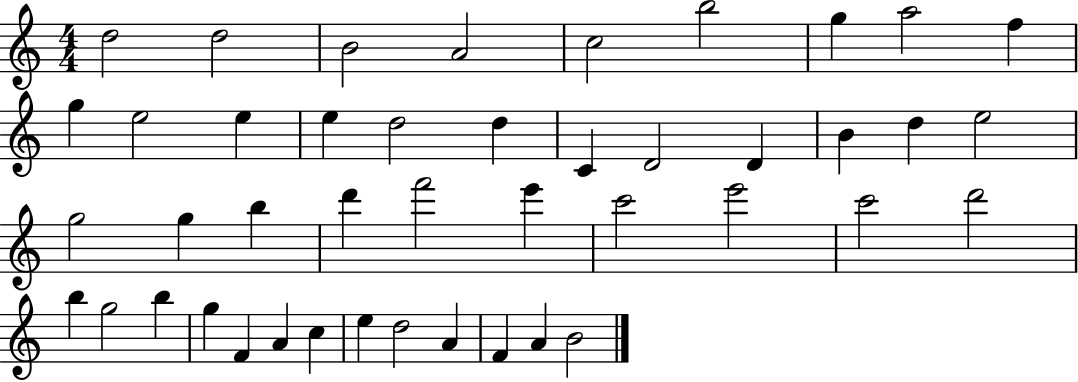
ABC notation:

X:1
T:
M:4/4
L:1/8
K:C
d4 d4 | B4 A4 | c4 b4 | g2 a4 f2 |
g2 e4 e2 | e2 d4 d2 | C2 D4 D2 | B2 d2 e4 |
g4 g2 b2 | d'2 f'4 e'2 | c'4 e'4 | c'4 d'4 |
b2 g4 b2 | g2 F2 A2 c2 | e2 d4 A2 | F2 A2 B4 |]